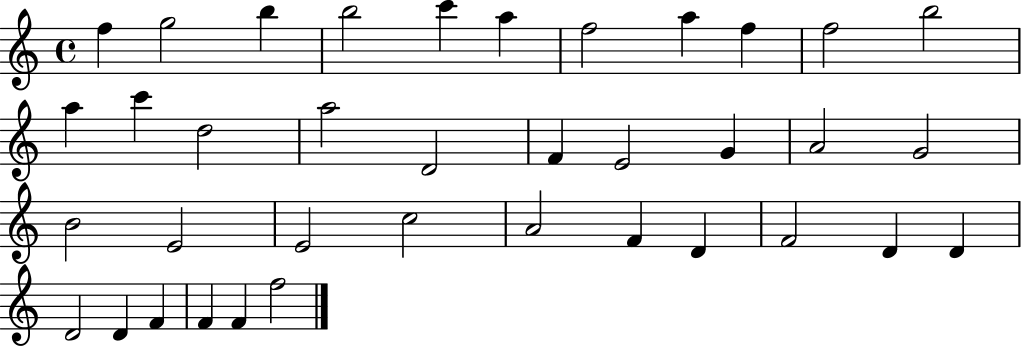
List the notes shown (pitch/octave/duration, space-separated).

F5/q G5/h B5/q B5/h C6/q A5/q F5/h A5/q F5/q F5/h B5/h A5/q C6/q D5/h A5/h D4/h F4/q E4/h G4/q A4/h G4/h B4/h E4/h E4/h C5/h A4/h F4/q D4/q F4/h D4/q D4/q D4/h D4/q F4/q F4/q F4/q F5/h